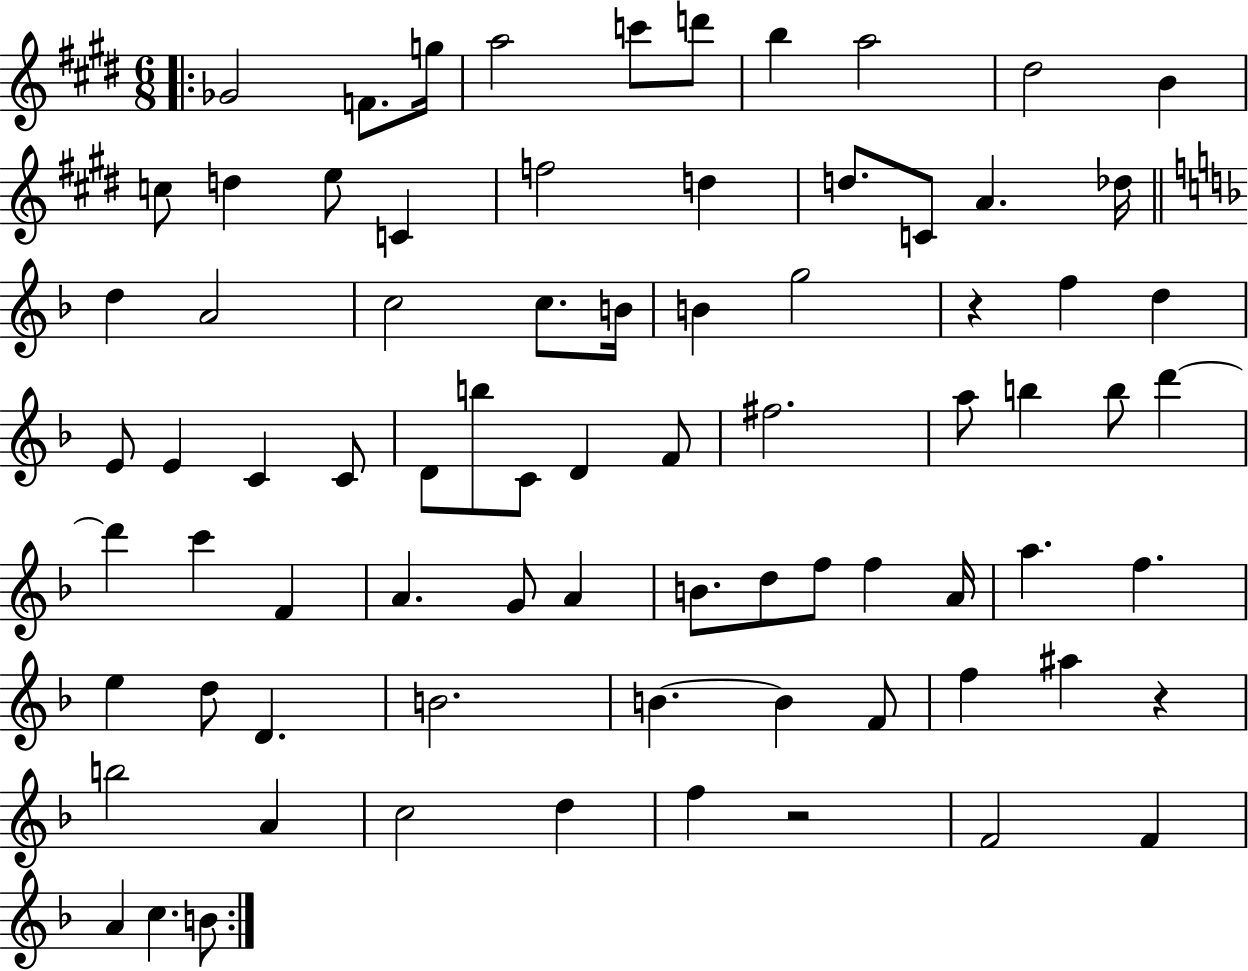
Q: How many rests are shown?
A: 3